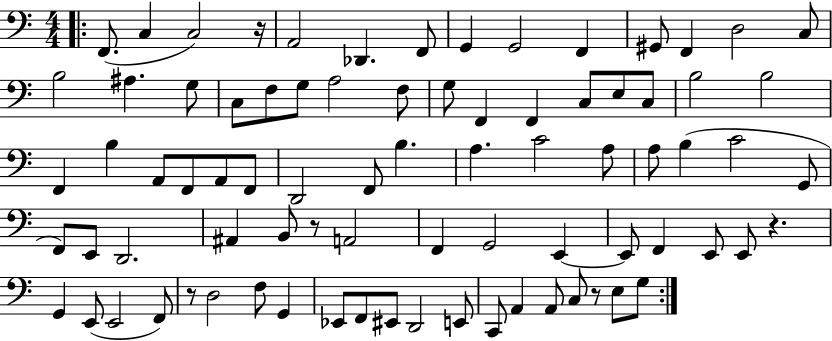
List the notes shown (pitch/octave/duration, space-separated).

F2/e. C3/q C3/h R/s A2/h Db2/q. F2/e G2/q G2/h F2/q G#2/e F2/q D3/h C3/e B3/h A#3/q. G3/e C3/e F3/e G3/e A3/h F3/e G3/e F2/q F2/q C3/e E3/e C3/e B3/h B3/h F2/q B3/q A2/e F2/e A2/e F2/e D2/h F2/e B3/q. A3/q. C4/h A3/e A3/e B3/q C4/h G2/e F2/e E2/e D2/h. A#2/q B2/e R/e A2/h F2/q G2/h E2/q E2/e F2/q E2/e E2/e R/q. G2/q E2/e E2/h F2/e R/e D3/h F3/e G2/q Eb2/e F2/e E#2/e D2/h E2/e C2/e A2/q A2/e C3/e R/e E3/e G3/e